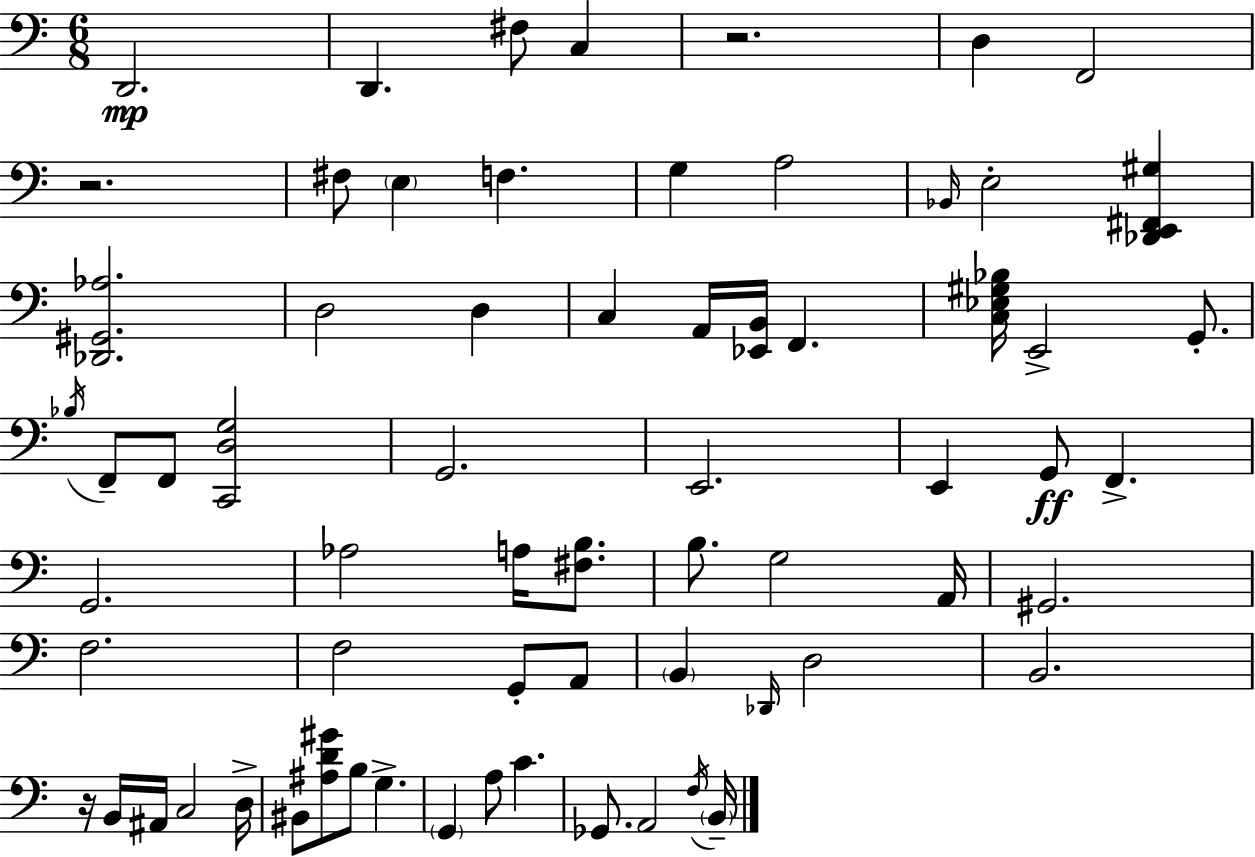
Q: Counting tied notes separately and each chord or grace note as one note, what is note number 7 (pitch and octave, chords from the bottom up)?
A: F#3